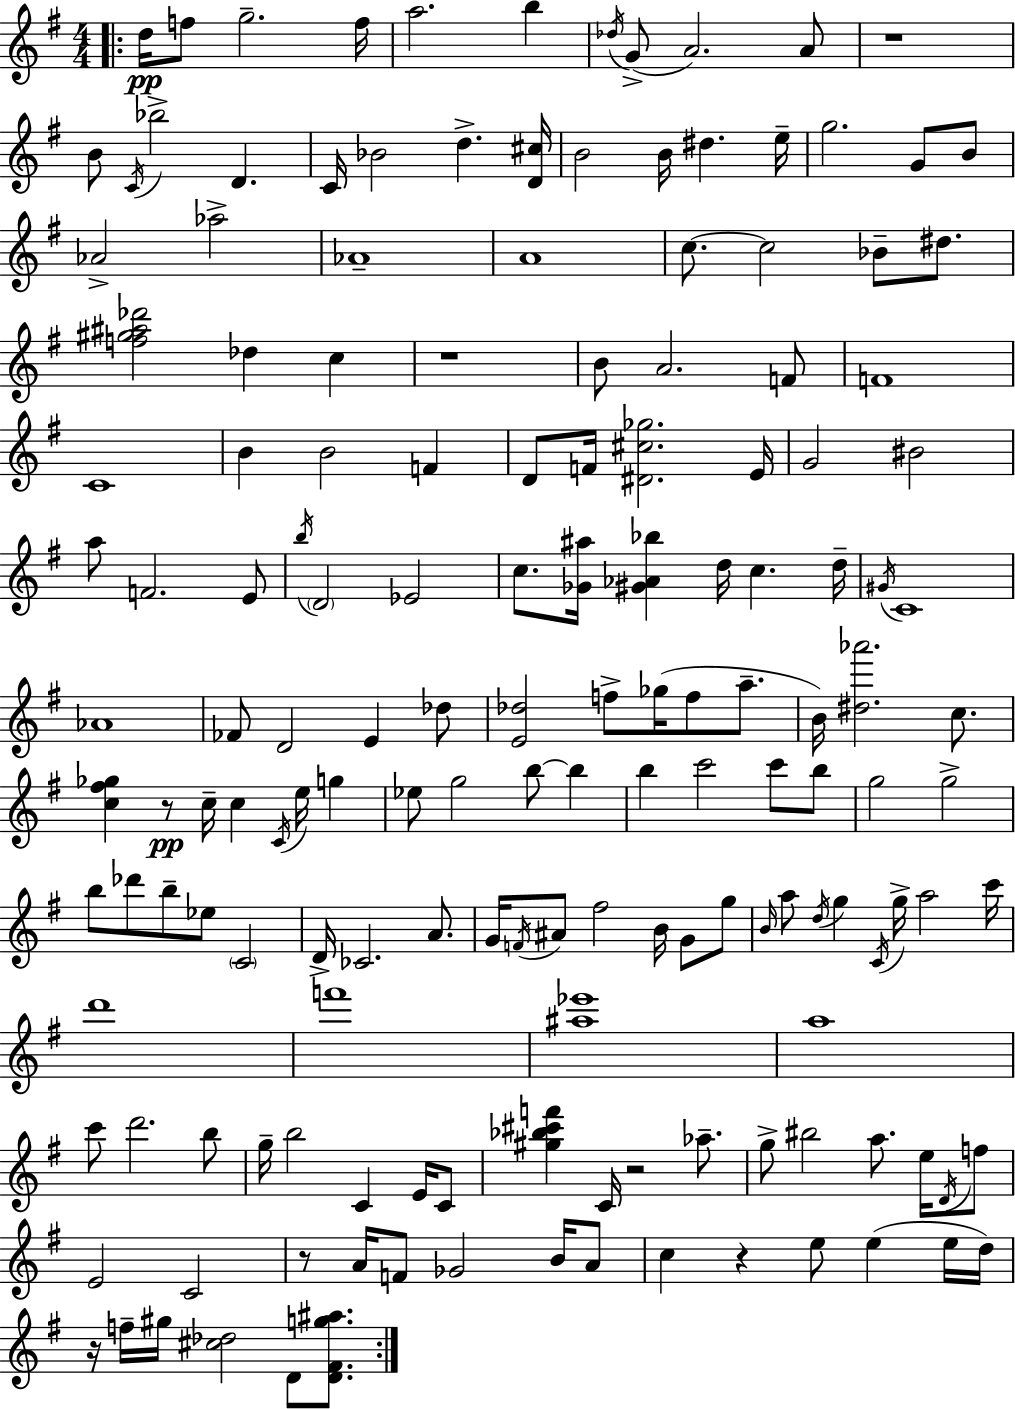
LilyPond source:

{
  \clef treble
  \numericTimeSignature
  \time 4/4
  \key e \minor
  \repeat volta 2 { \bar ".|:" d''16\pp f''8 g''2.-- f''16 | a''2. b''4 | \acciaccatura { des''16 }( g'8-> a'2.) a'8 | r1 | \break b'8 \acciaccatura { c'16 } bes''2-> d'4. | c'16 bes'2 d''4.-> <d' cis''>16 | b'2 b'16 dis''4. e''16-- | g''2. g'8 b'8 | \break aes'2-> aes''2-> | aes'1-- | a'1 | c''8.~ c''2 bes'8-- dis''8. | \break <f'' gis'' ais'' des'''>2 des''4 c''4 | r1 | b'8 a'2. f'8 | f'1 | \break c'1 | b'4 b'2 f'4 | d'8 f'16 <dis' cis'' ges''>2. e'16 | g'2 bis'2 | \break a''8 f'2. e'8 | \acciaccatura { b''16 } \parenthesize d'2 ees'2 | c''8. <ges' ais''>16 <gis' aes' bes''>4 d''16 c''4. d''16-- | \acciaccatura { gis'16 } c'1 | \break aes'1 | fes'8 d'2 e'4 des''8 | <e' des''>2 f''8-> ges''16( f''8 a''8.-- | b'16) <dis'' aes'''>2. c''8. | \break <c'' fis'' ges''>4 r8\pp c''16-- c''4 \acciaccatura { c'16 } e''16 g''4 | ees''8 g''2 b''8~ b''4 | b''4 c'''2 c'''8 b''8 | g''2 g''2-> | \break b''8 des'''8 b''8-- ees''8 \parenthesize c'2 | d'16-> ces'2. a'8. | g'16 \acciaccatura { f'16 } ais'8 fis''2 b'16 g'8 g''8 | \grace { b'16 } a''8 \acciaccatura { d''16 } g''4 \acciaccatura { c'16 } g''16-> a''2 c'''16 | \break d'''1 | f'''1 | <ais'' ees'''>1 | a''1 | \break c'''8 d'''2. b''8 | g''16-- b''2 c'4 e'16 c'8 | <gis'' bes'' cis''' f'''>4 c'16 r2 aes''8.-- | g''8-> bis''2 a''8. e''16 \acciaccatura { d'16 } f''8 | \break e'2 c'2 | r8 a'16 f'8 ges'2 b'16 a'8 | c''4 r4 e''8 e''4( e''16 d''16) | r16 f''16-- gis''16 <cis'' des''>2 d'8 <d' fis' g'' ais''>8. | \break }
}